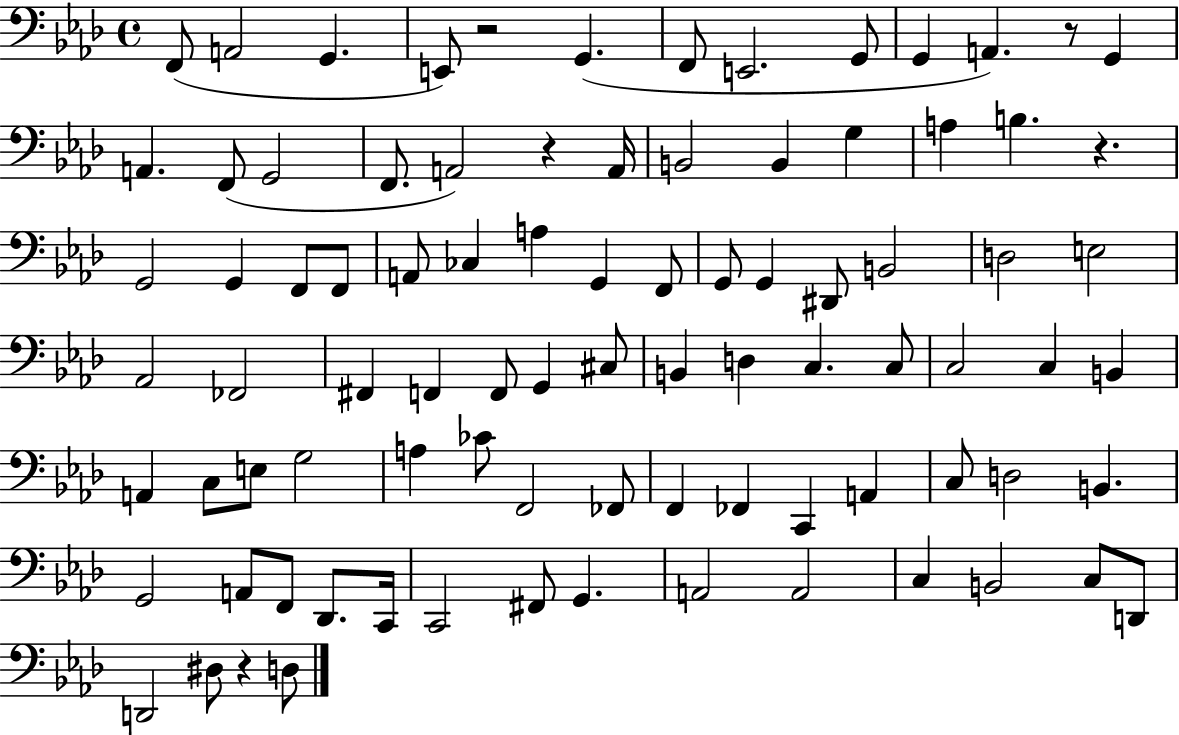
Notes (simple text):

F2/e A2/h G2/q. E2/e R/h G2/q. F2/e E2/h. G2/e G2/q A2/q. R/e G2/q A2/q. F2/e G2/h F2/e. A2/h R/q A2/s B2/h B2/q G3/q A3/q B3/q. R/q. G2/h G2/q F2/e F2/e A2/e Cb3/q A3/q G2/q F2/e G2/e G2/q D#2/e B2/h D3/h E3/h Ab2/h Fb2/h F#2/q F2/q F2/e G2/q C#3/e B2/q D3/q C3/q. C3/e C3/h C3/q B2/q A2/q C3/e E3/e G3/h A3/q Cb4/e F2/h Fb2/e F2/q Fb2/q C2/q A2/q C3/e D3/h B2/q. G2/h A2/e F2/e Db2/e. C2/s C2/h F#2/e G2/q. A2/h A2/h C3/q B2/h C3/e D2/e D2/h D#3/e R/q D3/e